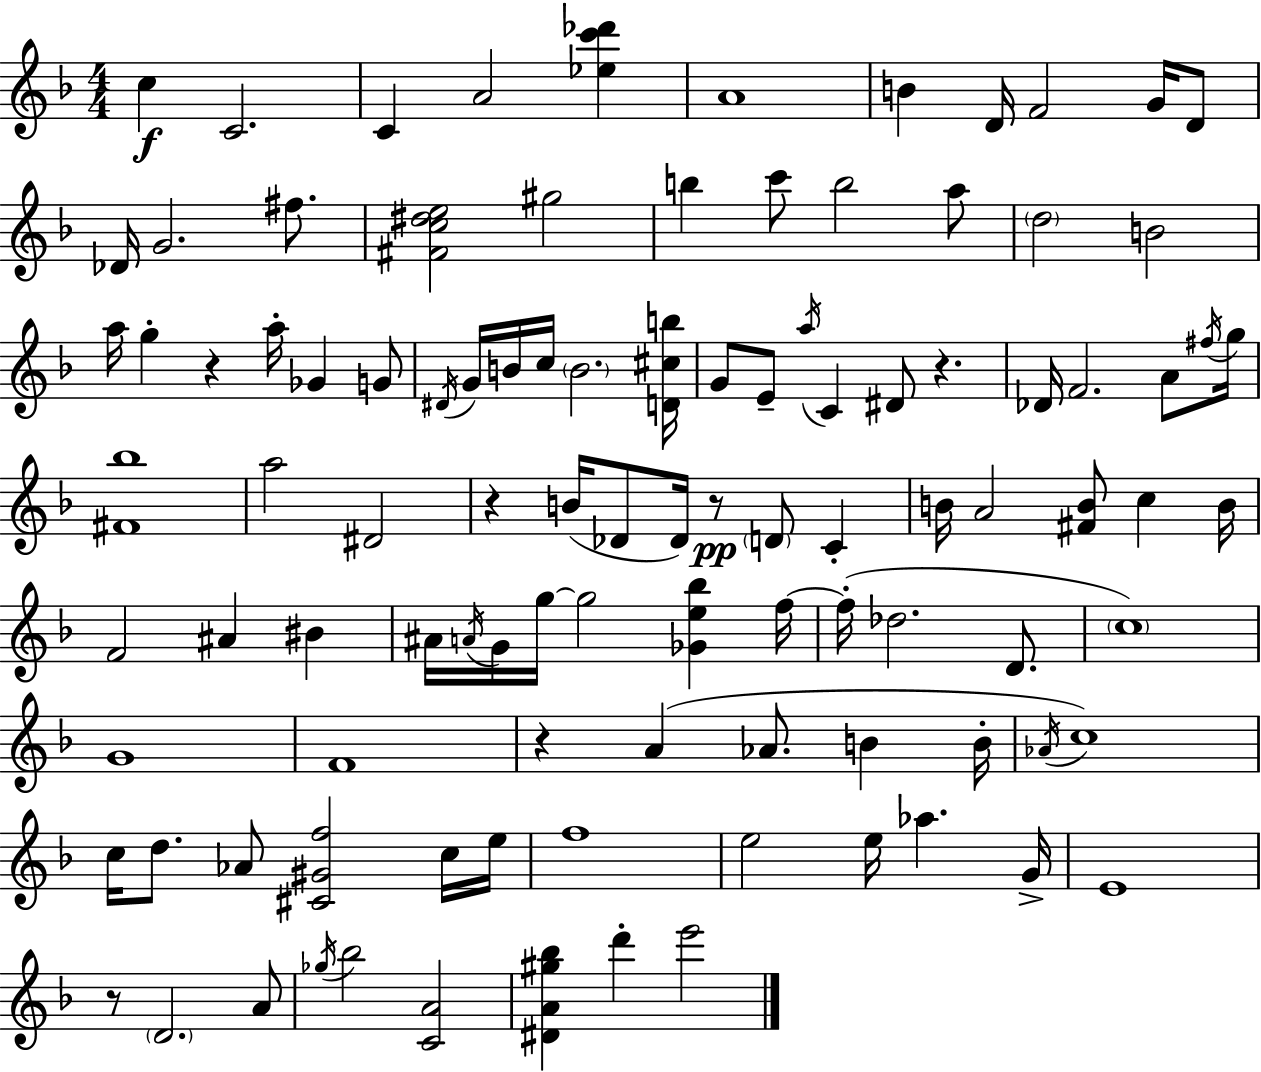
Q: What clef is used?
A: treble